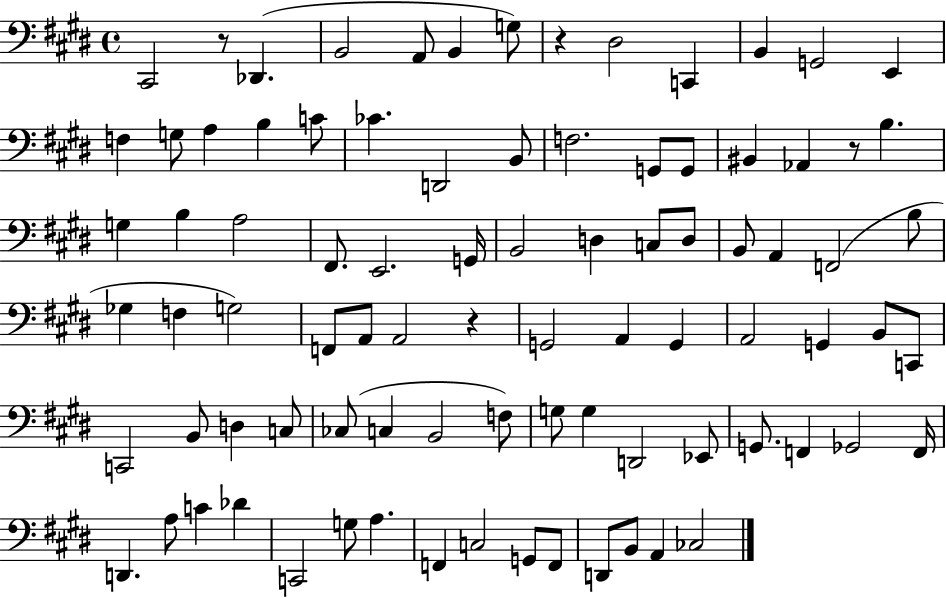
C#2/h R/e Db2/q. B2/h A2/e B2/q G3/e R/q D#3/h C2/q B2/q G2/h E2/q F3/q G3/e A3/q B3/q C4/e Cb4/q. D2/h B2/e F3/h. G2/e G2/e B#2/q Ab2/q R/e B3/q. G3/q B3/q A3/h F#2/e. E2/h. G2/s B2/h D3/q C3/e D3/e B2/e A2/q F2/h B3/e Gb3/q F3/q G3/h F2/e A2/e A2/h R/q G2/h A2/q G2/q A2/h G2/q B2/e C2/e C2/h B2/e D3/q C3/e Cb3/e C3/q B2/h F3/e G3/e G3/q D2/h Eb2/e G2/e. F2/q Gb2/h F2/s D2/q. A3/e C4/q Db4/q C2/h G3/e A3/q. F2/q C3/h G2/e F2/e D2/e B2/e A2/q Cb3/h